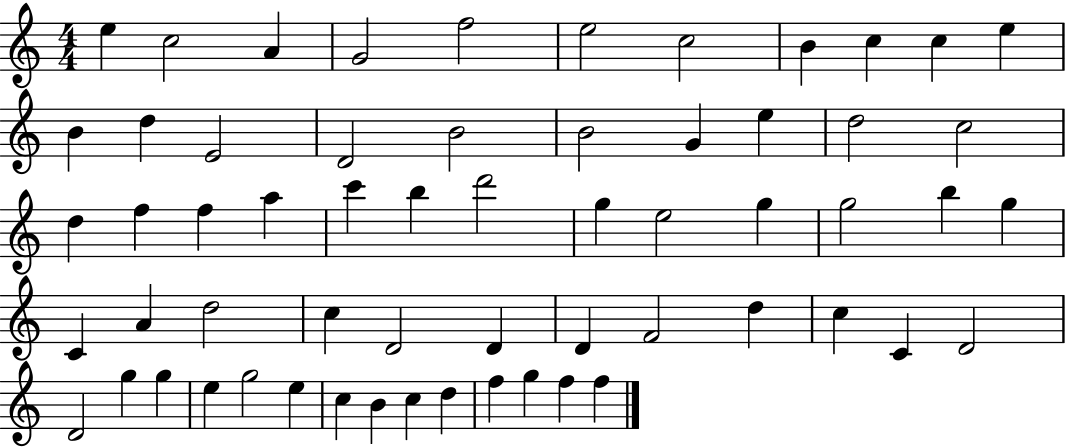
E5/q C5/h A4/q G4/h F5/h E5/h C5/h B4/q C5/q C5/q E5/q B4/q D5/q E4/h D4/h B4/h B4/h G4/q E5/q D5/h C5/h D5/q F5/q F5/q A5/q C6/q B5/q D6/h G5/q E5/h G5/q G5/h B5/q G5/q C4/q A4/q D5/h C5/q D4/h D4/q D4/q F4/h D5/q C5/q C4/q D4/h D4/h G5/q G5/q E5/q G5/h E5/q C5/q B4/q C5/q D5/q F5/q G5/q F5/q F5/q